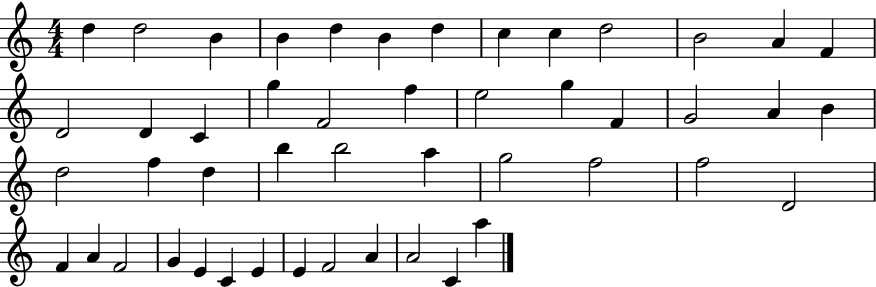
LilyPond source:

{
  \clef treble
  \numericTimeSignature
  \time 4/4
  \key c \major
  d''4 d''2 b'4 | b'4 d''4 b'4 d''4 | c''4 c''4 d''2 | b'2 a'4 f'4 | \break d'2 d'4 c'4 | g''4 f'2 f''4 | e''2 g''4 f'4 | g'2 a'4 b'4 | \break d''2 f''4 d''4 | b''4 b''2 a''4 | g''2 f''2 | f''2 d'2 | \break f'4 a'4 f'2 | g'4 e'4 c'4 e'4 | e'4 f'2 a'4 | a'2 c'4 a''4 | \break \bar "|."
}